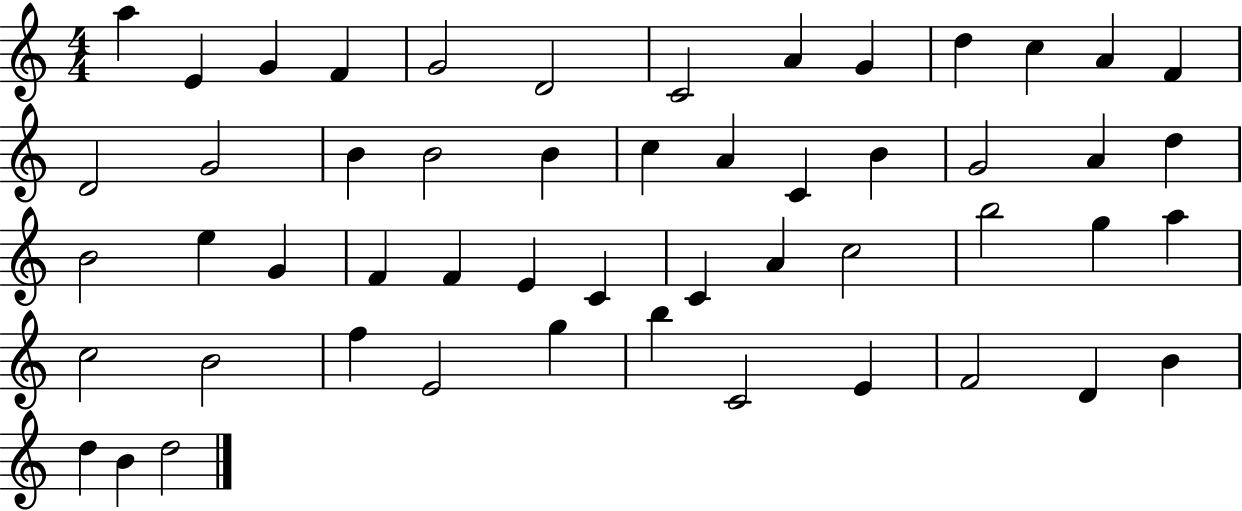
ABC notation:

X:1
T:
M:4/4
L:1/8
K:C
a2 E2 G2 F2 | G4 D4 | C4 A2 G2 | d2 c2 A2 F2 |
D4 G4 | B2 B4 B2 | c2 A2 C2 B2 | G4 A2 d2 |
B4 e2 G2 | F2 F2 E2 C2 | C2 A2 c4 | b4 g2 a2 |
c4 B4 | f2 E4 g2 | b2 C4 E2 | F4 D2 B2 |
d2 B2 d4 |]